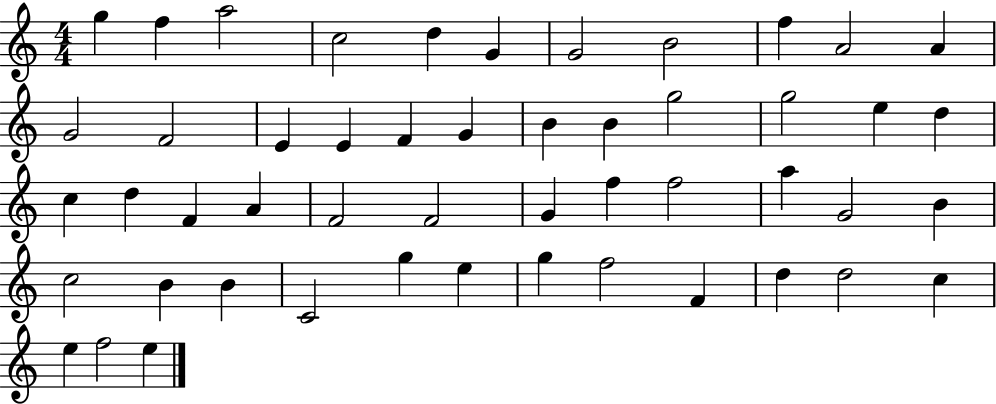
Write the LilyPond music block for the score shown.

{
  \clef treble
  \numericTimeSignature
  \time 4/4
  \key c \major
  g''4 f''4 a''2 | c''2 d''4 g'4 | g'2 b'2 | f''4 a'2 a'4 | \break g'2 f'2 | e'4 e'4 f'4 g'4 | b'4 b'4 g''2 | g''2 e''4 d''4 | \break c''4 d''4 f'4 a'4 | f'2 f'2 | g'4 f''4 f''2 | a''4 g'2 b'4 | \break c''2 b'4 b'4 | c'2 g''4 e''4 | g''4 f''2 f'4 | d''4 d''2 c''4 | \break e''4 f''2 e''4 | \bar "|."
}